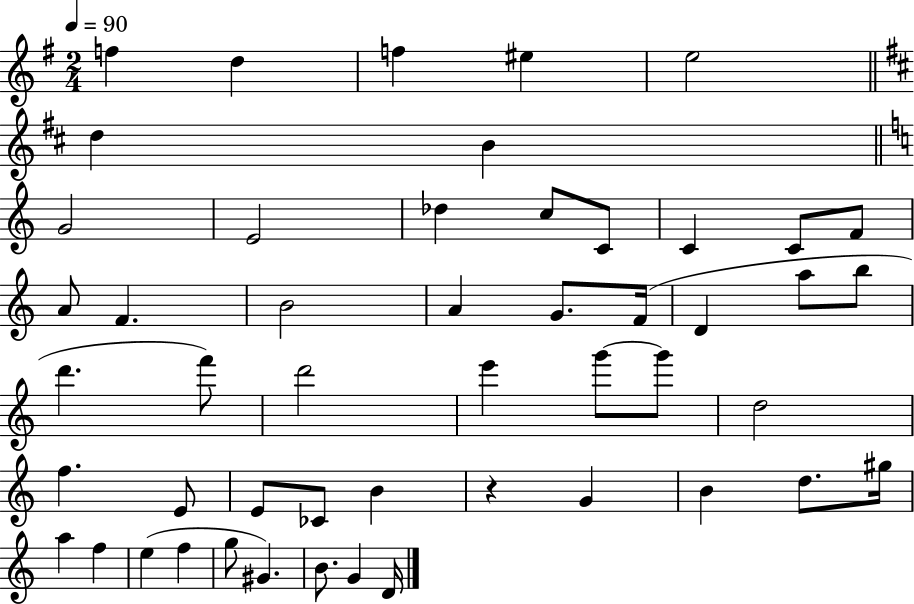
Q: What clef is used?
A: treble